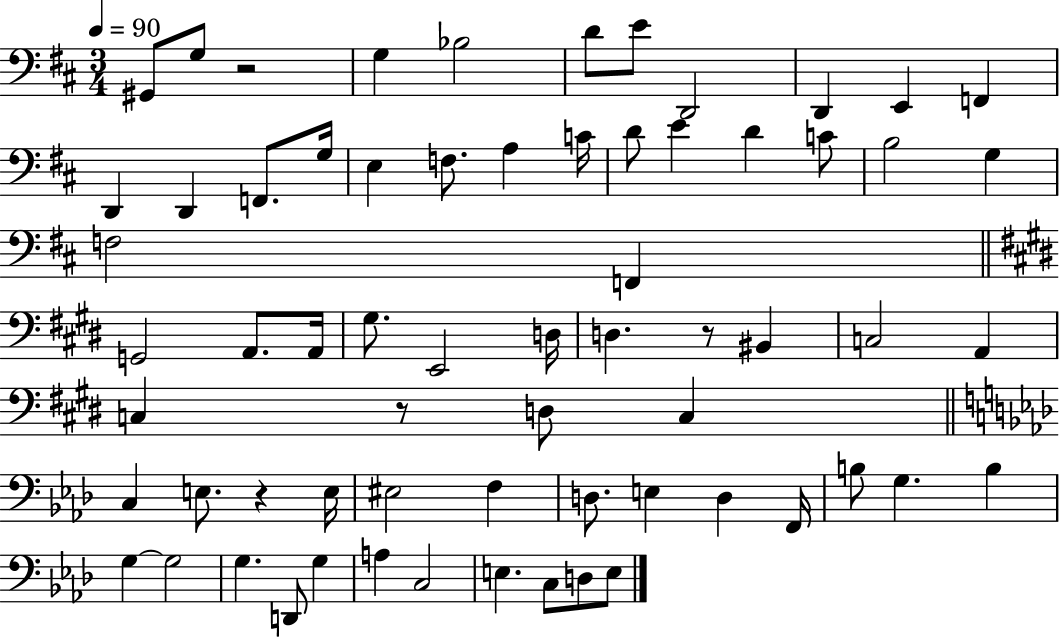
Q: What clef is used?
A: bass